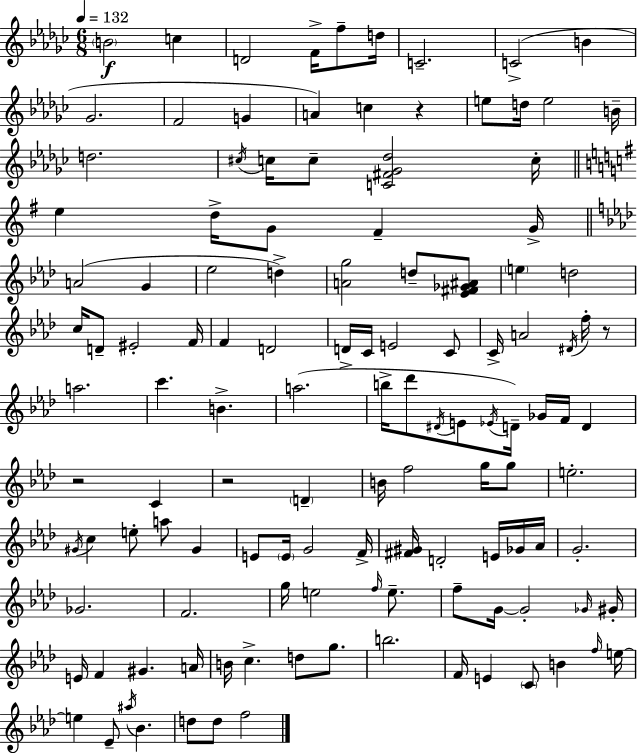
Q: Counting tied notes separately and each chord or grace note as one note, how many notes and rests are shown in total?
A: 124